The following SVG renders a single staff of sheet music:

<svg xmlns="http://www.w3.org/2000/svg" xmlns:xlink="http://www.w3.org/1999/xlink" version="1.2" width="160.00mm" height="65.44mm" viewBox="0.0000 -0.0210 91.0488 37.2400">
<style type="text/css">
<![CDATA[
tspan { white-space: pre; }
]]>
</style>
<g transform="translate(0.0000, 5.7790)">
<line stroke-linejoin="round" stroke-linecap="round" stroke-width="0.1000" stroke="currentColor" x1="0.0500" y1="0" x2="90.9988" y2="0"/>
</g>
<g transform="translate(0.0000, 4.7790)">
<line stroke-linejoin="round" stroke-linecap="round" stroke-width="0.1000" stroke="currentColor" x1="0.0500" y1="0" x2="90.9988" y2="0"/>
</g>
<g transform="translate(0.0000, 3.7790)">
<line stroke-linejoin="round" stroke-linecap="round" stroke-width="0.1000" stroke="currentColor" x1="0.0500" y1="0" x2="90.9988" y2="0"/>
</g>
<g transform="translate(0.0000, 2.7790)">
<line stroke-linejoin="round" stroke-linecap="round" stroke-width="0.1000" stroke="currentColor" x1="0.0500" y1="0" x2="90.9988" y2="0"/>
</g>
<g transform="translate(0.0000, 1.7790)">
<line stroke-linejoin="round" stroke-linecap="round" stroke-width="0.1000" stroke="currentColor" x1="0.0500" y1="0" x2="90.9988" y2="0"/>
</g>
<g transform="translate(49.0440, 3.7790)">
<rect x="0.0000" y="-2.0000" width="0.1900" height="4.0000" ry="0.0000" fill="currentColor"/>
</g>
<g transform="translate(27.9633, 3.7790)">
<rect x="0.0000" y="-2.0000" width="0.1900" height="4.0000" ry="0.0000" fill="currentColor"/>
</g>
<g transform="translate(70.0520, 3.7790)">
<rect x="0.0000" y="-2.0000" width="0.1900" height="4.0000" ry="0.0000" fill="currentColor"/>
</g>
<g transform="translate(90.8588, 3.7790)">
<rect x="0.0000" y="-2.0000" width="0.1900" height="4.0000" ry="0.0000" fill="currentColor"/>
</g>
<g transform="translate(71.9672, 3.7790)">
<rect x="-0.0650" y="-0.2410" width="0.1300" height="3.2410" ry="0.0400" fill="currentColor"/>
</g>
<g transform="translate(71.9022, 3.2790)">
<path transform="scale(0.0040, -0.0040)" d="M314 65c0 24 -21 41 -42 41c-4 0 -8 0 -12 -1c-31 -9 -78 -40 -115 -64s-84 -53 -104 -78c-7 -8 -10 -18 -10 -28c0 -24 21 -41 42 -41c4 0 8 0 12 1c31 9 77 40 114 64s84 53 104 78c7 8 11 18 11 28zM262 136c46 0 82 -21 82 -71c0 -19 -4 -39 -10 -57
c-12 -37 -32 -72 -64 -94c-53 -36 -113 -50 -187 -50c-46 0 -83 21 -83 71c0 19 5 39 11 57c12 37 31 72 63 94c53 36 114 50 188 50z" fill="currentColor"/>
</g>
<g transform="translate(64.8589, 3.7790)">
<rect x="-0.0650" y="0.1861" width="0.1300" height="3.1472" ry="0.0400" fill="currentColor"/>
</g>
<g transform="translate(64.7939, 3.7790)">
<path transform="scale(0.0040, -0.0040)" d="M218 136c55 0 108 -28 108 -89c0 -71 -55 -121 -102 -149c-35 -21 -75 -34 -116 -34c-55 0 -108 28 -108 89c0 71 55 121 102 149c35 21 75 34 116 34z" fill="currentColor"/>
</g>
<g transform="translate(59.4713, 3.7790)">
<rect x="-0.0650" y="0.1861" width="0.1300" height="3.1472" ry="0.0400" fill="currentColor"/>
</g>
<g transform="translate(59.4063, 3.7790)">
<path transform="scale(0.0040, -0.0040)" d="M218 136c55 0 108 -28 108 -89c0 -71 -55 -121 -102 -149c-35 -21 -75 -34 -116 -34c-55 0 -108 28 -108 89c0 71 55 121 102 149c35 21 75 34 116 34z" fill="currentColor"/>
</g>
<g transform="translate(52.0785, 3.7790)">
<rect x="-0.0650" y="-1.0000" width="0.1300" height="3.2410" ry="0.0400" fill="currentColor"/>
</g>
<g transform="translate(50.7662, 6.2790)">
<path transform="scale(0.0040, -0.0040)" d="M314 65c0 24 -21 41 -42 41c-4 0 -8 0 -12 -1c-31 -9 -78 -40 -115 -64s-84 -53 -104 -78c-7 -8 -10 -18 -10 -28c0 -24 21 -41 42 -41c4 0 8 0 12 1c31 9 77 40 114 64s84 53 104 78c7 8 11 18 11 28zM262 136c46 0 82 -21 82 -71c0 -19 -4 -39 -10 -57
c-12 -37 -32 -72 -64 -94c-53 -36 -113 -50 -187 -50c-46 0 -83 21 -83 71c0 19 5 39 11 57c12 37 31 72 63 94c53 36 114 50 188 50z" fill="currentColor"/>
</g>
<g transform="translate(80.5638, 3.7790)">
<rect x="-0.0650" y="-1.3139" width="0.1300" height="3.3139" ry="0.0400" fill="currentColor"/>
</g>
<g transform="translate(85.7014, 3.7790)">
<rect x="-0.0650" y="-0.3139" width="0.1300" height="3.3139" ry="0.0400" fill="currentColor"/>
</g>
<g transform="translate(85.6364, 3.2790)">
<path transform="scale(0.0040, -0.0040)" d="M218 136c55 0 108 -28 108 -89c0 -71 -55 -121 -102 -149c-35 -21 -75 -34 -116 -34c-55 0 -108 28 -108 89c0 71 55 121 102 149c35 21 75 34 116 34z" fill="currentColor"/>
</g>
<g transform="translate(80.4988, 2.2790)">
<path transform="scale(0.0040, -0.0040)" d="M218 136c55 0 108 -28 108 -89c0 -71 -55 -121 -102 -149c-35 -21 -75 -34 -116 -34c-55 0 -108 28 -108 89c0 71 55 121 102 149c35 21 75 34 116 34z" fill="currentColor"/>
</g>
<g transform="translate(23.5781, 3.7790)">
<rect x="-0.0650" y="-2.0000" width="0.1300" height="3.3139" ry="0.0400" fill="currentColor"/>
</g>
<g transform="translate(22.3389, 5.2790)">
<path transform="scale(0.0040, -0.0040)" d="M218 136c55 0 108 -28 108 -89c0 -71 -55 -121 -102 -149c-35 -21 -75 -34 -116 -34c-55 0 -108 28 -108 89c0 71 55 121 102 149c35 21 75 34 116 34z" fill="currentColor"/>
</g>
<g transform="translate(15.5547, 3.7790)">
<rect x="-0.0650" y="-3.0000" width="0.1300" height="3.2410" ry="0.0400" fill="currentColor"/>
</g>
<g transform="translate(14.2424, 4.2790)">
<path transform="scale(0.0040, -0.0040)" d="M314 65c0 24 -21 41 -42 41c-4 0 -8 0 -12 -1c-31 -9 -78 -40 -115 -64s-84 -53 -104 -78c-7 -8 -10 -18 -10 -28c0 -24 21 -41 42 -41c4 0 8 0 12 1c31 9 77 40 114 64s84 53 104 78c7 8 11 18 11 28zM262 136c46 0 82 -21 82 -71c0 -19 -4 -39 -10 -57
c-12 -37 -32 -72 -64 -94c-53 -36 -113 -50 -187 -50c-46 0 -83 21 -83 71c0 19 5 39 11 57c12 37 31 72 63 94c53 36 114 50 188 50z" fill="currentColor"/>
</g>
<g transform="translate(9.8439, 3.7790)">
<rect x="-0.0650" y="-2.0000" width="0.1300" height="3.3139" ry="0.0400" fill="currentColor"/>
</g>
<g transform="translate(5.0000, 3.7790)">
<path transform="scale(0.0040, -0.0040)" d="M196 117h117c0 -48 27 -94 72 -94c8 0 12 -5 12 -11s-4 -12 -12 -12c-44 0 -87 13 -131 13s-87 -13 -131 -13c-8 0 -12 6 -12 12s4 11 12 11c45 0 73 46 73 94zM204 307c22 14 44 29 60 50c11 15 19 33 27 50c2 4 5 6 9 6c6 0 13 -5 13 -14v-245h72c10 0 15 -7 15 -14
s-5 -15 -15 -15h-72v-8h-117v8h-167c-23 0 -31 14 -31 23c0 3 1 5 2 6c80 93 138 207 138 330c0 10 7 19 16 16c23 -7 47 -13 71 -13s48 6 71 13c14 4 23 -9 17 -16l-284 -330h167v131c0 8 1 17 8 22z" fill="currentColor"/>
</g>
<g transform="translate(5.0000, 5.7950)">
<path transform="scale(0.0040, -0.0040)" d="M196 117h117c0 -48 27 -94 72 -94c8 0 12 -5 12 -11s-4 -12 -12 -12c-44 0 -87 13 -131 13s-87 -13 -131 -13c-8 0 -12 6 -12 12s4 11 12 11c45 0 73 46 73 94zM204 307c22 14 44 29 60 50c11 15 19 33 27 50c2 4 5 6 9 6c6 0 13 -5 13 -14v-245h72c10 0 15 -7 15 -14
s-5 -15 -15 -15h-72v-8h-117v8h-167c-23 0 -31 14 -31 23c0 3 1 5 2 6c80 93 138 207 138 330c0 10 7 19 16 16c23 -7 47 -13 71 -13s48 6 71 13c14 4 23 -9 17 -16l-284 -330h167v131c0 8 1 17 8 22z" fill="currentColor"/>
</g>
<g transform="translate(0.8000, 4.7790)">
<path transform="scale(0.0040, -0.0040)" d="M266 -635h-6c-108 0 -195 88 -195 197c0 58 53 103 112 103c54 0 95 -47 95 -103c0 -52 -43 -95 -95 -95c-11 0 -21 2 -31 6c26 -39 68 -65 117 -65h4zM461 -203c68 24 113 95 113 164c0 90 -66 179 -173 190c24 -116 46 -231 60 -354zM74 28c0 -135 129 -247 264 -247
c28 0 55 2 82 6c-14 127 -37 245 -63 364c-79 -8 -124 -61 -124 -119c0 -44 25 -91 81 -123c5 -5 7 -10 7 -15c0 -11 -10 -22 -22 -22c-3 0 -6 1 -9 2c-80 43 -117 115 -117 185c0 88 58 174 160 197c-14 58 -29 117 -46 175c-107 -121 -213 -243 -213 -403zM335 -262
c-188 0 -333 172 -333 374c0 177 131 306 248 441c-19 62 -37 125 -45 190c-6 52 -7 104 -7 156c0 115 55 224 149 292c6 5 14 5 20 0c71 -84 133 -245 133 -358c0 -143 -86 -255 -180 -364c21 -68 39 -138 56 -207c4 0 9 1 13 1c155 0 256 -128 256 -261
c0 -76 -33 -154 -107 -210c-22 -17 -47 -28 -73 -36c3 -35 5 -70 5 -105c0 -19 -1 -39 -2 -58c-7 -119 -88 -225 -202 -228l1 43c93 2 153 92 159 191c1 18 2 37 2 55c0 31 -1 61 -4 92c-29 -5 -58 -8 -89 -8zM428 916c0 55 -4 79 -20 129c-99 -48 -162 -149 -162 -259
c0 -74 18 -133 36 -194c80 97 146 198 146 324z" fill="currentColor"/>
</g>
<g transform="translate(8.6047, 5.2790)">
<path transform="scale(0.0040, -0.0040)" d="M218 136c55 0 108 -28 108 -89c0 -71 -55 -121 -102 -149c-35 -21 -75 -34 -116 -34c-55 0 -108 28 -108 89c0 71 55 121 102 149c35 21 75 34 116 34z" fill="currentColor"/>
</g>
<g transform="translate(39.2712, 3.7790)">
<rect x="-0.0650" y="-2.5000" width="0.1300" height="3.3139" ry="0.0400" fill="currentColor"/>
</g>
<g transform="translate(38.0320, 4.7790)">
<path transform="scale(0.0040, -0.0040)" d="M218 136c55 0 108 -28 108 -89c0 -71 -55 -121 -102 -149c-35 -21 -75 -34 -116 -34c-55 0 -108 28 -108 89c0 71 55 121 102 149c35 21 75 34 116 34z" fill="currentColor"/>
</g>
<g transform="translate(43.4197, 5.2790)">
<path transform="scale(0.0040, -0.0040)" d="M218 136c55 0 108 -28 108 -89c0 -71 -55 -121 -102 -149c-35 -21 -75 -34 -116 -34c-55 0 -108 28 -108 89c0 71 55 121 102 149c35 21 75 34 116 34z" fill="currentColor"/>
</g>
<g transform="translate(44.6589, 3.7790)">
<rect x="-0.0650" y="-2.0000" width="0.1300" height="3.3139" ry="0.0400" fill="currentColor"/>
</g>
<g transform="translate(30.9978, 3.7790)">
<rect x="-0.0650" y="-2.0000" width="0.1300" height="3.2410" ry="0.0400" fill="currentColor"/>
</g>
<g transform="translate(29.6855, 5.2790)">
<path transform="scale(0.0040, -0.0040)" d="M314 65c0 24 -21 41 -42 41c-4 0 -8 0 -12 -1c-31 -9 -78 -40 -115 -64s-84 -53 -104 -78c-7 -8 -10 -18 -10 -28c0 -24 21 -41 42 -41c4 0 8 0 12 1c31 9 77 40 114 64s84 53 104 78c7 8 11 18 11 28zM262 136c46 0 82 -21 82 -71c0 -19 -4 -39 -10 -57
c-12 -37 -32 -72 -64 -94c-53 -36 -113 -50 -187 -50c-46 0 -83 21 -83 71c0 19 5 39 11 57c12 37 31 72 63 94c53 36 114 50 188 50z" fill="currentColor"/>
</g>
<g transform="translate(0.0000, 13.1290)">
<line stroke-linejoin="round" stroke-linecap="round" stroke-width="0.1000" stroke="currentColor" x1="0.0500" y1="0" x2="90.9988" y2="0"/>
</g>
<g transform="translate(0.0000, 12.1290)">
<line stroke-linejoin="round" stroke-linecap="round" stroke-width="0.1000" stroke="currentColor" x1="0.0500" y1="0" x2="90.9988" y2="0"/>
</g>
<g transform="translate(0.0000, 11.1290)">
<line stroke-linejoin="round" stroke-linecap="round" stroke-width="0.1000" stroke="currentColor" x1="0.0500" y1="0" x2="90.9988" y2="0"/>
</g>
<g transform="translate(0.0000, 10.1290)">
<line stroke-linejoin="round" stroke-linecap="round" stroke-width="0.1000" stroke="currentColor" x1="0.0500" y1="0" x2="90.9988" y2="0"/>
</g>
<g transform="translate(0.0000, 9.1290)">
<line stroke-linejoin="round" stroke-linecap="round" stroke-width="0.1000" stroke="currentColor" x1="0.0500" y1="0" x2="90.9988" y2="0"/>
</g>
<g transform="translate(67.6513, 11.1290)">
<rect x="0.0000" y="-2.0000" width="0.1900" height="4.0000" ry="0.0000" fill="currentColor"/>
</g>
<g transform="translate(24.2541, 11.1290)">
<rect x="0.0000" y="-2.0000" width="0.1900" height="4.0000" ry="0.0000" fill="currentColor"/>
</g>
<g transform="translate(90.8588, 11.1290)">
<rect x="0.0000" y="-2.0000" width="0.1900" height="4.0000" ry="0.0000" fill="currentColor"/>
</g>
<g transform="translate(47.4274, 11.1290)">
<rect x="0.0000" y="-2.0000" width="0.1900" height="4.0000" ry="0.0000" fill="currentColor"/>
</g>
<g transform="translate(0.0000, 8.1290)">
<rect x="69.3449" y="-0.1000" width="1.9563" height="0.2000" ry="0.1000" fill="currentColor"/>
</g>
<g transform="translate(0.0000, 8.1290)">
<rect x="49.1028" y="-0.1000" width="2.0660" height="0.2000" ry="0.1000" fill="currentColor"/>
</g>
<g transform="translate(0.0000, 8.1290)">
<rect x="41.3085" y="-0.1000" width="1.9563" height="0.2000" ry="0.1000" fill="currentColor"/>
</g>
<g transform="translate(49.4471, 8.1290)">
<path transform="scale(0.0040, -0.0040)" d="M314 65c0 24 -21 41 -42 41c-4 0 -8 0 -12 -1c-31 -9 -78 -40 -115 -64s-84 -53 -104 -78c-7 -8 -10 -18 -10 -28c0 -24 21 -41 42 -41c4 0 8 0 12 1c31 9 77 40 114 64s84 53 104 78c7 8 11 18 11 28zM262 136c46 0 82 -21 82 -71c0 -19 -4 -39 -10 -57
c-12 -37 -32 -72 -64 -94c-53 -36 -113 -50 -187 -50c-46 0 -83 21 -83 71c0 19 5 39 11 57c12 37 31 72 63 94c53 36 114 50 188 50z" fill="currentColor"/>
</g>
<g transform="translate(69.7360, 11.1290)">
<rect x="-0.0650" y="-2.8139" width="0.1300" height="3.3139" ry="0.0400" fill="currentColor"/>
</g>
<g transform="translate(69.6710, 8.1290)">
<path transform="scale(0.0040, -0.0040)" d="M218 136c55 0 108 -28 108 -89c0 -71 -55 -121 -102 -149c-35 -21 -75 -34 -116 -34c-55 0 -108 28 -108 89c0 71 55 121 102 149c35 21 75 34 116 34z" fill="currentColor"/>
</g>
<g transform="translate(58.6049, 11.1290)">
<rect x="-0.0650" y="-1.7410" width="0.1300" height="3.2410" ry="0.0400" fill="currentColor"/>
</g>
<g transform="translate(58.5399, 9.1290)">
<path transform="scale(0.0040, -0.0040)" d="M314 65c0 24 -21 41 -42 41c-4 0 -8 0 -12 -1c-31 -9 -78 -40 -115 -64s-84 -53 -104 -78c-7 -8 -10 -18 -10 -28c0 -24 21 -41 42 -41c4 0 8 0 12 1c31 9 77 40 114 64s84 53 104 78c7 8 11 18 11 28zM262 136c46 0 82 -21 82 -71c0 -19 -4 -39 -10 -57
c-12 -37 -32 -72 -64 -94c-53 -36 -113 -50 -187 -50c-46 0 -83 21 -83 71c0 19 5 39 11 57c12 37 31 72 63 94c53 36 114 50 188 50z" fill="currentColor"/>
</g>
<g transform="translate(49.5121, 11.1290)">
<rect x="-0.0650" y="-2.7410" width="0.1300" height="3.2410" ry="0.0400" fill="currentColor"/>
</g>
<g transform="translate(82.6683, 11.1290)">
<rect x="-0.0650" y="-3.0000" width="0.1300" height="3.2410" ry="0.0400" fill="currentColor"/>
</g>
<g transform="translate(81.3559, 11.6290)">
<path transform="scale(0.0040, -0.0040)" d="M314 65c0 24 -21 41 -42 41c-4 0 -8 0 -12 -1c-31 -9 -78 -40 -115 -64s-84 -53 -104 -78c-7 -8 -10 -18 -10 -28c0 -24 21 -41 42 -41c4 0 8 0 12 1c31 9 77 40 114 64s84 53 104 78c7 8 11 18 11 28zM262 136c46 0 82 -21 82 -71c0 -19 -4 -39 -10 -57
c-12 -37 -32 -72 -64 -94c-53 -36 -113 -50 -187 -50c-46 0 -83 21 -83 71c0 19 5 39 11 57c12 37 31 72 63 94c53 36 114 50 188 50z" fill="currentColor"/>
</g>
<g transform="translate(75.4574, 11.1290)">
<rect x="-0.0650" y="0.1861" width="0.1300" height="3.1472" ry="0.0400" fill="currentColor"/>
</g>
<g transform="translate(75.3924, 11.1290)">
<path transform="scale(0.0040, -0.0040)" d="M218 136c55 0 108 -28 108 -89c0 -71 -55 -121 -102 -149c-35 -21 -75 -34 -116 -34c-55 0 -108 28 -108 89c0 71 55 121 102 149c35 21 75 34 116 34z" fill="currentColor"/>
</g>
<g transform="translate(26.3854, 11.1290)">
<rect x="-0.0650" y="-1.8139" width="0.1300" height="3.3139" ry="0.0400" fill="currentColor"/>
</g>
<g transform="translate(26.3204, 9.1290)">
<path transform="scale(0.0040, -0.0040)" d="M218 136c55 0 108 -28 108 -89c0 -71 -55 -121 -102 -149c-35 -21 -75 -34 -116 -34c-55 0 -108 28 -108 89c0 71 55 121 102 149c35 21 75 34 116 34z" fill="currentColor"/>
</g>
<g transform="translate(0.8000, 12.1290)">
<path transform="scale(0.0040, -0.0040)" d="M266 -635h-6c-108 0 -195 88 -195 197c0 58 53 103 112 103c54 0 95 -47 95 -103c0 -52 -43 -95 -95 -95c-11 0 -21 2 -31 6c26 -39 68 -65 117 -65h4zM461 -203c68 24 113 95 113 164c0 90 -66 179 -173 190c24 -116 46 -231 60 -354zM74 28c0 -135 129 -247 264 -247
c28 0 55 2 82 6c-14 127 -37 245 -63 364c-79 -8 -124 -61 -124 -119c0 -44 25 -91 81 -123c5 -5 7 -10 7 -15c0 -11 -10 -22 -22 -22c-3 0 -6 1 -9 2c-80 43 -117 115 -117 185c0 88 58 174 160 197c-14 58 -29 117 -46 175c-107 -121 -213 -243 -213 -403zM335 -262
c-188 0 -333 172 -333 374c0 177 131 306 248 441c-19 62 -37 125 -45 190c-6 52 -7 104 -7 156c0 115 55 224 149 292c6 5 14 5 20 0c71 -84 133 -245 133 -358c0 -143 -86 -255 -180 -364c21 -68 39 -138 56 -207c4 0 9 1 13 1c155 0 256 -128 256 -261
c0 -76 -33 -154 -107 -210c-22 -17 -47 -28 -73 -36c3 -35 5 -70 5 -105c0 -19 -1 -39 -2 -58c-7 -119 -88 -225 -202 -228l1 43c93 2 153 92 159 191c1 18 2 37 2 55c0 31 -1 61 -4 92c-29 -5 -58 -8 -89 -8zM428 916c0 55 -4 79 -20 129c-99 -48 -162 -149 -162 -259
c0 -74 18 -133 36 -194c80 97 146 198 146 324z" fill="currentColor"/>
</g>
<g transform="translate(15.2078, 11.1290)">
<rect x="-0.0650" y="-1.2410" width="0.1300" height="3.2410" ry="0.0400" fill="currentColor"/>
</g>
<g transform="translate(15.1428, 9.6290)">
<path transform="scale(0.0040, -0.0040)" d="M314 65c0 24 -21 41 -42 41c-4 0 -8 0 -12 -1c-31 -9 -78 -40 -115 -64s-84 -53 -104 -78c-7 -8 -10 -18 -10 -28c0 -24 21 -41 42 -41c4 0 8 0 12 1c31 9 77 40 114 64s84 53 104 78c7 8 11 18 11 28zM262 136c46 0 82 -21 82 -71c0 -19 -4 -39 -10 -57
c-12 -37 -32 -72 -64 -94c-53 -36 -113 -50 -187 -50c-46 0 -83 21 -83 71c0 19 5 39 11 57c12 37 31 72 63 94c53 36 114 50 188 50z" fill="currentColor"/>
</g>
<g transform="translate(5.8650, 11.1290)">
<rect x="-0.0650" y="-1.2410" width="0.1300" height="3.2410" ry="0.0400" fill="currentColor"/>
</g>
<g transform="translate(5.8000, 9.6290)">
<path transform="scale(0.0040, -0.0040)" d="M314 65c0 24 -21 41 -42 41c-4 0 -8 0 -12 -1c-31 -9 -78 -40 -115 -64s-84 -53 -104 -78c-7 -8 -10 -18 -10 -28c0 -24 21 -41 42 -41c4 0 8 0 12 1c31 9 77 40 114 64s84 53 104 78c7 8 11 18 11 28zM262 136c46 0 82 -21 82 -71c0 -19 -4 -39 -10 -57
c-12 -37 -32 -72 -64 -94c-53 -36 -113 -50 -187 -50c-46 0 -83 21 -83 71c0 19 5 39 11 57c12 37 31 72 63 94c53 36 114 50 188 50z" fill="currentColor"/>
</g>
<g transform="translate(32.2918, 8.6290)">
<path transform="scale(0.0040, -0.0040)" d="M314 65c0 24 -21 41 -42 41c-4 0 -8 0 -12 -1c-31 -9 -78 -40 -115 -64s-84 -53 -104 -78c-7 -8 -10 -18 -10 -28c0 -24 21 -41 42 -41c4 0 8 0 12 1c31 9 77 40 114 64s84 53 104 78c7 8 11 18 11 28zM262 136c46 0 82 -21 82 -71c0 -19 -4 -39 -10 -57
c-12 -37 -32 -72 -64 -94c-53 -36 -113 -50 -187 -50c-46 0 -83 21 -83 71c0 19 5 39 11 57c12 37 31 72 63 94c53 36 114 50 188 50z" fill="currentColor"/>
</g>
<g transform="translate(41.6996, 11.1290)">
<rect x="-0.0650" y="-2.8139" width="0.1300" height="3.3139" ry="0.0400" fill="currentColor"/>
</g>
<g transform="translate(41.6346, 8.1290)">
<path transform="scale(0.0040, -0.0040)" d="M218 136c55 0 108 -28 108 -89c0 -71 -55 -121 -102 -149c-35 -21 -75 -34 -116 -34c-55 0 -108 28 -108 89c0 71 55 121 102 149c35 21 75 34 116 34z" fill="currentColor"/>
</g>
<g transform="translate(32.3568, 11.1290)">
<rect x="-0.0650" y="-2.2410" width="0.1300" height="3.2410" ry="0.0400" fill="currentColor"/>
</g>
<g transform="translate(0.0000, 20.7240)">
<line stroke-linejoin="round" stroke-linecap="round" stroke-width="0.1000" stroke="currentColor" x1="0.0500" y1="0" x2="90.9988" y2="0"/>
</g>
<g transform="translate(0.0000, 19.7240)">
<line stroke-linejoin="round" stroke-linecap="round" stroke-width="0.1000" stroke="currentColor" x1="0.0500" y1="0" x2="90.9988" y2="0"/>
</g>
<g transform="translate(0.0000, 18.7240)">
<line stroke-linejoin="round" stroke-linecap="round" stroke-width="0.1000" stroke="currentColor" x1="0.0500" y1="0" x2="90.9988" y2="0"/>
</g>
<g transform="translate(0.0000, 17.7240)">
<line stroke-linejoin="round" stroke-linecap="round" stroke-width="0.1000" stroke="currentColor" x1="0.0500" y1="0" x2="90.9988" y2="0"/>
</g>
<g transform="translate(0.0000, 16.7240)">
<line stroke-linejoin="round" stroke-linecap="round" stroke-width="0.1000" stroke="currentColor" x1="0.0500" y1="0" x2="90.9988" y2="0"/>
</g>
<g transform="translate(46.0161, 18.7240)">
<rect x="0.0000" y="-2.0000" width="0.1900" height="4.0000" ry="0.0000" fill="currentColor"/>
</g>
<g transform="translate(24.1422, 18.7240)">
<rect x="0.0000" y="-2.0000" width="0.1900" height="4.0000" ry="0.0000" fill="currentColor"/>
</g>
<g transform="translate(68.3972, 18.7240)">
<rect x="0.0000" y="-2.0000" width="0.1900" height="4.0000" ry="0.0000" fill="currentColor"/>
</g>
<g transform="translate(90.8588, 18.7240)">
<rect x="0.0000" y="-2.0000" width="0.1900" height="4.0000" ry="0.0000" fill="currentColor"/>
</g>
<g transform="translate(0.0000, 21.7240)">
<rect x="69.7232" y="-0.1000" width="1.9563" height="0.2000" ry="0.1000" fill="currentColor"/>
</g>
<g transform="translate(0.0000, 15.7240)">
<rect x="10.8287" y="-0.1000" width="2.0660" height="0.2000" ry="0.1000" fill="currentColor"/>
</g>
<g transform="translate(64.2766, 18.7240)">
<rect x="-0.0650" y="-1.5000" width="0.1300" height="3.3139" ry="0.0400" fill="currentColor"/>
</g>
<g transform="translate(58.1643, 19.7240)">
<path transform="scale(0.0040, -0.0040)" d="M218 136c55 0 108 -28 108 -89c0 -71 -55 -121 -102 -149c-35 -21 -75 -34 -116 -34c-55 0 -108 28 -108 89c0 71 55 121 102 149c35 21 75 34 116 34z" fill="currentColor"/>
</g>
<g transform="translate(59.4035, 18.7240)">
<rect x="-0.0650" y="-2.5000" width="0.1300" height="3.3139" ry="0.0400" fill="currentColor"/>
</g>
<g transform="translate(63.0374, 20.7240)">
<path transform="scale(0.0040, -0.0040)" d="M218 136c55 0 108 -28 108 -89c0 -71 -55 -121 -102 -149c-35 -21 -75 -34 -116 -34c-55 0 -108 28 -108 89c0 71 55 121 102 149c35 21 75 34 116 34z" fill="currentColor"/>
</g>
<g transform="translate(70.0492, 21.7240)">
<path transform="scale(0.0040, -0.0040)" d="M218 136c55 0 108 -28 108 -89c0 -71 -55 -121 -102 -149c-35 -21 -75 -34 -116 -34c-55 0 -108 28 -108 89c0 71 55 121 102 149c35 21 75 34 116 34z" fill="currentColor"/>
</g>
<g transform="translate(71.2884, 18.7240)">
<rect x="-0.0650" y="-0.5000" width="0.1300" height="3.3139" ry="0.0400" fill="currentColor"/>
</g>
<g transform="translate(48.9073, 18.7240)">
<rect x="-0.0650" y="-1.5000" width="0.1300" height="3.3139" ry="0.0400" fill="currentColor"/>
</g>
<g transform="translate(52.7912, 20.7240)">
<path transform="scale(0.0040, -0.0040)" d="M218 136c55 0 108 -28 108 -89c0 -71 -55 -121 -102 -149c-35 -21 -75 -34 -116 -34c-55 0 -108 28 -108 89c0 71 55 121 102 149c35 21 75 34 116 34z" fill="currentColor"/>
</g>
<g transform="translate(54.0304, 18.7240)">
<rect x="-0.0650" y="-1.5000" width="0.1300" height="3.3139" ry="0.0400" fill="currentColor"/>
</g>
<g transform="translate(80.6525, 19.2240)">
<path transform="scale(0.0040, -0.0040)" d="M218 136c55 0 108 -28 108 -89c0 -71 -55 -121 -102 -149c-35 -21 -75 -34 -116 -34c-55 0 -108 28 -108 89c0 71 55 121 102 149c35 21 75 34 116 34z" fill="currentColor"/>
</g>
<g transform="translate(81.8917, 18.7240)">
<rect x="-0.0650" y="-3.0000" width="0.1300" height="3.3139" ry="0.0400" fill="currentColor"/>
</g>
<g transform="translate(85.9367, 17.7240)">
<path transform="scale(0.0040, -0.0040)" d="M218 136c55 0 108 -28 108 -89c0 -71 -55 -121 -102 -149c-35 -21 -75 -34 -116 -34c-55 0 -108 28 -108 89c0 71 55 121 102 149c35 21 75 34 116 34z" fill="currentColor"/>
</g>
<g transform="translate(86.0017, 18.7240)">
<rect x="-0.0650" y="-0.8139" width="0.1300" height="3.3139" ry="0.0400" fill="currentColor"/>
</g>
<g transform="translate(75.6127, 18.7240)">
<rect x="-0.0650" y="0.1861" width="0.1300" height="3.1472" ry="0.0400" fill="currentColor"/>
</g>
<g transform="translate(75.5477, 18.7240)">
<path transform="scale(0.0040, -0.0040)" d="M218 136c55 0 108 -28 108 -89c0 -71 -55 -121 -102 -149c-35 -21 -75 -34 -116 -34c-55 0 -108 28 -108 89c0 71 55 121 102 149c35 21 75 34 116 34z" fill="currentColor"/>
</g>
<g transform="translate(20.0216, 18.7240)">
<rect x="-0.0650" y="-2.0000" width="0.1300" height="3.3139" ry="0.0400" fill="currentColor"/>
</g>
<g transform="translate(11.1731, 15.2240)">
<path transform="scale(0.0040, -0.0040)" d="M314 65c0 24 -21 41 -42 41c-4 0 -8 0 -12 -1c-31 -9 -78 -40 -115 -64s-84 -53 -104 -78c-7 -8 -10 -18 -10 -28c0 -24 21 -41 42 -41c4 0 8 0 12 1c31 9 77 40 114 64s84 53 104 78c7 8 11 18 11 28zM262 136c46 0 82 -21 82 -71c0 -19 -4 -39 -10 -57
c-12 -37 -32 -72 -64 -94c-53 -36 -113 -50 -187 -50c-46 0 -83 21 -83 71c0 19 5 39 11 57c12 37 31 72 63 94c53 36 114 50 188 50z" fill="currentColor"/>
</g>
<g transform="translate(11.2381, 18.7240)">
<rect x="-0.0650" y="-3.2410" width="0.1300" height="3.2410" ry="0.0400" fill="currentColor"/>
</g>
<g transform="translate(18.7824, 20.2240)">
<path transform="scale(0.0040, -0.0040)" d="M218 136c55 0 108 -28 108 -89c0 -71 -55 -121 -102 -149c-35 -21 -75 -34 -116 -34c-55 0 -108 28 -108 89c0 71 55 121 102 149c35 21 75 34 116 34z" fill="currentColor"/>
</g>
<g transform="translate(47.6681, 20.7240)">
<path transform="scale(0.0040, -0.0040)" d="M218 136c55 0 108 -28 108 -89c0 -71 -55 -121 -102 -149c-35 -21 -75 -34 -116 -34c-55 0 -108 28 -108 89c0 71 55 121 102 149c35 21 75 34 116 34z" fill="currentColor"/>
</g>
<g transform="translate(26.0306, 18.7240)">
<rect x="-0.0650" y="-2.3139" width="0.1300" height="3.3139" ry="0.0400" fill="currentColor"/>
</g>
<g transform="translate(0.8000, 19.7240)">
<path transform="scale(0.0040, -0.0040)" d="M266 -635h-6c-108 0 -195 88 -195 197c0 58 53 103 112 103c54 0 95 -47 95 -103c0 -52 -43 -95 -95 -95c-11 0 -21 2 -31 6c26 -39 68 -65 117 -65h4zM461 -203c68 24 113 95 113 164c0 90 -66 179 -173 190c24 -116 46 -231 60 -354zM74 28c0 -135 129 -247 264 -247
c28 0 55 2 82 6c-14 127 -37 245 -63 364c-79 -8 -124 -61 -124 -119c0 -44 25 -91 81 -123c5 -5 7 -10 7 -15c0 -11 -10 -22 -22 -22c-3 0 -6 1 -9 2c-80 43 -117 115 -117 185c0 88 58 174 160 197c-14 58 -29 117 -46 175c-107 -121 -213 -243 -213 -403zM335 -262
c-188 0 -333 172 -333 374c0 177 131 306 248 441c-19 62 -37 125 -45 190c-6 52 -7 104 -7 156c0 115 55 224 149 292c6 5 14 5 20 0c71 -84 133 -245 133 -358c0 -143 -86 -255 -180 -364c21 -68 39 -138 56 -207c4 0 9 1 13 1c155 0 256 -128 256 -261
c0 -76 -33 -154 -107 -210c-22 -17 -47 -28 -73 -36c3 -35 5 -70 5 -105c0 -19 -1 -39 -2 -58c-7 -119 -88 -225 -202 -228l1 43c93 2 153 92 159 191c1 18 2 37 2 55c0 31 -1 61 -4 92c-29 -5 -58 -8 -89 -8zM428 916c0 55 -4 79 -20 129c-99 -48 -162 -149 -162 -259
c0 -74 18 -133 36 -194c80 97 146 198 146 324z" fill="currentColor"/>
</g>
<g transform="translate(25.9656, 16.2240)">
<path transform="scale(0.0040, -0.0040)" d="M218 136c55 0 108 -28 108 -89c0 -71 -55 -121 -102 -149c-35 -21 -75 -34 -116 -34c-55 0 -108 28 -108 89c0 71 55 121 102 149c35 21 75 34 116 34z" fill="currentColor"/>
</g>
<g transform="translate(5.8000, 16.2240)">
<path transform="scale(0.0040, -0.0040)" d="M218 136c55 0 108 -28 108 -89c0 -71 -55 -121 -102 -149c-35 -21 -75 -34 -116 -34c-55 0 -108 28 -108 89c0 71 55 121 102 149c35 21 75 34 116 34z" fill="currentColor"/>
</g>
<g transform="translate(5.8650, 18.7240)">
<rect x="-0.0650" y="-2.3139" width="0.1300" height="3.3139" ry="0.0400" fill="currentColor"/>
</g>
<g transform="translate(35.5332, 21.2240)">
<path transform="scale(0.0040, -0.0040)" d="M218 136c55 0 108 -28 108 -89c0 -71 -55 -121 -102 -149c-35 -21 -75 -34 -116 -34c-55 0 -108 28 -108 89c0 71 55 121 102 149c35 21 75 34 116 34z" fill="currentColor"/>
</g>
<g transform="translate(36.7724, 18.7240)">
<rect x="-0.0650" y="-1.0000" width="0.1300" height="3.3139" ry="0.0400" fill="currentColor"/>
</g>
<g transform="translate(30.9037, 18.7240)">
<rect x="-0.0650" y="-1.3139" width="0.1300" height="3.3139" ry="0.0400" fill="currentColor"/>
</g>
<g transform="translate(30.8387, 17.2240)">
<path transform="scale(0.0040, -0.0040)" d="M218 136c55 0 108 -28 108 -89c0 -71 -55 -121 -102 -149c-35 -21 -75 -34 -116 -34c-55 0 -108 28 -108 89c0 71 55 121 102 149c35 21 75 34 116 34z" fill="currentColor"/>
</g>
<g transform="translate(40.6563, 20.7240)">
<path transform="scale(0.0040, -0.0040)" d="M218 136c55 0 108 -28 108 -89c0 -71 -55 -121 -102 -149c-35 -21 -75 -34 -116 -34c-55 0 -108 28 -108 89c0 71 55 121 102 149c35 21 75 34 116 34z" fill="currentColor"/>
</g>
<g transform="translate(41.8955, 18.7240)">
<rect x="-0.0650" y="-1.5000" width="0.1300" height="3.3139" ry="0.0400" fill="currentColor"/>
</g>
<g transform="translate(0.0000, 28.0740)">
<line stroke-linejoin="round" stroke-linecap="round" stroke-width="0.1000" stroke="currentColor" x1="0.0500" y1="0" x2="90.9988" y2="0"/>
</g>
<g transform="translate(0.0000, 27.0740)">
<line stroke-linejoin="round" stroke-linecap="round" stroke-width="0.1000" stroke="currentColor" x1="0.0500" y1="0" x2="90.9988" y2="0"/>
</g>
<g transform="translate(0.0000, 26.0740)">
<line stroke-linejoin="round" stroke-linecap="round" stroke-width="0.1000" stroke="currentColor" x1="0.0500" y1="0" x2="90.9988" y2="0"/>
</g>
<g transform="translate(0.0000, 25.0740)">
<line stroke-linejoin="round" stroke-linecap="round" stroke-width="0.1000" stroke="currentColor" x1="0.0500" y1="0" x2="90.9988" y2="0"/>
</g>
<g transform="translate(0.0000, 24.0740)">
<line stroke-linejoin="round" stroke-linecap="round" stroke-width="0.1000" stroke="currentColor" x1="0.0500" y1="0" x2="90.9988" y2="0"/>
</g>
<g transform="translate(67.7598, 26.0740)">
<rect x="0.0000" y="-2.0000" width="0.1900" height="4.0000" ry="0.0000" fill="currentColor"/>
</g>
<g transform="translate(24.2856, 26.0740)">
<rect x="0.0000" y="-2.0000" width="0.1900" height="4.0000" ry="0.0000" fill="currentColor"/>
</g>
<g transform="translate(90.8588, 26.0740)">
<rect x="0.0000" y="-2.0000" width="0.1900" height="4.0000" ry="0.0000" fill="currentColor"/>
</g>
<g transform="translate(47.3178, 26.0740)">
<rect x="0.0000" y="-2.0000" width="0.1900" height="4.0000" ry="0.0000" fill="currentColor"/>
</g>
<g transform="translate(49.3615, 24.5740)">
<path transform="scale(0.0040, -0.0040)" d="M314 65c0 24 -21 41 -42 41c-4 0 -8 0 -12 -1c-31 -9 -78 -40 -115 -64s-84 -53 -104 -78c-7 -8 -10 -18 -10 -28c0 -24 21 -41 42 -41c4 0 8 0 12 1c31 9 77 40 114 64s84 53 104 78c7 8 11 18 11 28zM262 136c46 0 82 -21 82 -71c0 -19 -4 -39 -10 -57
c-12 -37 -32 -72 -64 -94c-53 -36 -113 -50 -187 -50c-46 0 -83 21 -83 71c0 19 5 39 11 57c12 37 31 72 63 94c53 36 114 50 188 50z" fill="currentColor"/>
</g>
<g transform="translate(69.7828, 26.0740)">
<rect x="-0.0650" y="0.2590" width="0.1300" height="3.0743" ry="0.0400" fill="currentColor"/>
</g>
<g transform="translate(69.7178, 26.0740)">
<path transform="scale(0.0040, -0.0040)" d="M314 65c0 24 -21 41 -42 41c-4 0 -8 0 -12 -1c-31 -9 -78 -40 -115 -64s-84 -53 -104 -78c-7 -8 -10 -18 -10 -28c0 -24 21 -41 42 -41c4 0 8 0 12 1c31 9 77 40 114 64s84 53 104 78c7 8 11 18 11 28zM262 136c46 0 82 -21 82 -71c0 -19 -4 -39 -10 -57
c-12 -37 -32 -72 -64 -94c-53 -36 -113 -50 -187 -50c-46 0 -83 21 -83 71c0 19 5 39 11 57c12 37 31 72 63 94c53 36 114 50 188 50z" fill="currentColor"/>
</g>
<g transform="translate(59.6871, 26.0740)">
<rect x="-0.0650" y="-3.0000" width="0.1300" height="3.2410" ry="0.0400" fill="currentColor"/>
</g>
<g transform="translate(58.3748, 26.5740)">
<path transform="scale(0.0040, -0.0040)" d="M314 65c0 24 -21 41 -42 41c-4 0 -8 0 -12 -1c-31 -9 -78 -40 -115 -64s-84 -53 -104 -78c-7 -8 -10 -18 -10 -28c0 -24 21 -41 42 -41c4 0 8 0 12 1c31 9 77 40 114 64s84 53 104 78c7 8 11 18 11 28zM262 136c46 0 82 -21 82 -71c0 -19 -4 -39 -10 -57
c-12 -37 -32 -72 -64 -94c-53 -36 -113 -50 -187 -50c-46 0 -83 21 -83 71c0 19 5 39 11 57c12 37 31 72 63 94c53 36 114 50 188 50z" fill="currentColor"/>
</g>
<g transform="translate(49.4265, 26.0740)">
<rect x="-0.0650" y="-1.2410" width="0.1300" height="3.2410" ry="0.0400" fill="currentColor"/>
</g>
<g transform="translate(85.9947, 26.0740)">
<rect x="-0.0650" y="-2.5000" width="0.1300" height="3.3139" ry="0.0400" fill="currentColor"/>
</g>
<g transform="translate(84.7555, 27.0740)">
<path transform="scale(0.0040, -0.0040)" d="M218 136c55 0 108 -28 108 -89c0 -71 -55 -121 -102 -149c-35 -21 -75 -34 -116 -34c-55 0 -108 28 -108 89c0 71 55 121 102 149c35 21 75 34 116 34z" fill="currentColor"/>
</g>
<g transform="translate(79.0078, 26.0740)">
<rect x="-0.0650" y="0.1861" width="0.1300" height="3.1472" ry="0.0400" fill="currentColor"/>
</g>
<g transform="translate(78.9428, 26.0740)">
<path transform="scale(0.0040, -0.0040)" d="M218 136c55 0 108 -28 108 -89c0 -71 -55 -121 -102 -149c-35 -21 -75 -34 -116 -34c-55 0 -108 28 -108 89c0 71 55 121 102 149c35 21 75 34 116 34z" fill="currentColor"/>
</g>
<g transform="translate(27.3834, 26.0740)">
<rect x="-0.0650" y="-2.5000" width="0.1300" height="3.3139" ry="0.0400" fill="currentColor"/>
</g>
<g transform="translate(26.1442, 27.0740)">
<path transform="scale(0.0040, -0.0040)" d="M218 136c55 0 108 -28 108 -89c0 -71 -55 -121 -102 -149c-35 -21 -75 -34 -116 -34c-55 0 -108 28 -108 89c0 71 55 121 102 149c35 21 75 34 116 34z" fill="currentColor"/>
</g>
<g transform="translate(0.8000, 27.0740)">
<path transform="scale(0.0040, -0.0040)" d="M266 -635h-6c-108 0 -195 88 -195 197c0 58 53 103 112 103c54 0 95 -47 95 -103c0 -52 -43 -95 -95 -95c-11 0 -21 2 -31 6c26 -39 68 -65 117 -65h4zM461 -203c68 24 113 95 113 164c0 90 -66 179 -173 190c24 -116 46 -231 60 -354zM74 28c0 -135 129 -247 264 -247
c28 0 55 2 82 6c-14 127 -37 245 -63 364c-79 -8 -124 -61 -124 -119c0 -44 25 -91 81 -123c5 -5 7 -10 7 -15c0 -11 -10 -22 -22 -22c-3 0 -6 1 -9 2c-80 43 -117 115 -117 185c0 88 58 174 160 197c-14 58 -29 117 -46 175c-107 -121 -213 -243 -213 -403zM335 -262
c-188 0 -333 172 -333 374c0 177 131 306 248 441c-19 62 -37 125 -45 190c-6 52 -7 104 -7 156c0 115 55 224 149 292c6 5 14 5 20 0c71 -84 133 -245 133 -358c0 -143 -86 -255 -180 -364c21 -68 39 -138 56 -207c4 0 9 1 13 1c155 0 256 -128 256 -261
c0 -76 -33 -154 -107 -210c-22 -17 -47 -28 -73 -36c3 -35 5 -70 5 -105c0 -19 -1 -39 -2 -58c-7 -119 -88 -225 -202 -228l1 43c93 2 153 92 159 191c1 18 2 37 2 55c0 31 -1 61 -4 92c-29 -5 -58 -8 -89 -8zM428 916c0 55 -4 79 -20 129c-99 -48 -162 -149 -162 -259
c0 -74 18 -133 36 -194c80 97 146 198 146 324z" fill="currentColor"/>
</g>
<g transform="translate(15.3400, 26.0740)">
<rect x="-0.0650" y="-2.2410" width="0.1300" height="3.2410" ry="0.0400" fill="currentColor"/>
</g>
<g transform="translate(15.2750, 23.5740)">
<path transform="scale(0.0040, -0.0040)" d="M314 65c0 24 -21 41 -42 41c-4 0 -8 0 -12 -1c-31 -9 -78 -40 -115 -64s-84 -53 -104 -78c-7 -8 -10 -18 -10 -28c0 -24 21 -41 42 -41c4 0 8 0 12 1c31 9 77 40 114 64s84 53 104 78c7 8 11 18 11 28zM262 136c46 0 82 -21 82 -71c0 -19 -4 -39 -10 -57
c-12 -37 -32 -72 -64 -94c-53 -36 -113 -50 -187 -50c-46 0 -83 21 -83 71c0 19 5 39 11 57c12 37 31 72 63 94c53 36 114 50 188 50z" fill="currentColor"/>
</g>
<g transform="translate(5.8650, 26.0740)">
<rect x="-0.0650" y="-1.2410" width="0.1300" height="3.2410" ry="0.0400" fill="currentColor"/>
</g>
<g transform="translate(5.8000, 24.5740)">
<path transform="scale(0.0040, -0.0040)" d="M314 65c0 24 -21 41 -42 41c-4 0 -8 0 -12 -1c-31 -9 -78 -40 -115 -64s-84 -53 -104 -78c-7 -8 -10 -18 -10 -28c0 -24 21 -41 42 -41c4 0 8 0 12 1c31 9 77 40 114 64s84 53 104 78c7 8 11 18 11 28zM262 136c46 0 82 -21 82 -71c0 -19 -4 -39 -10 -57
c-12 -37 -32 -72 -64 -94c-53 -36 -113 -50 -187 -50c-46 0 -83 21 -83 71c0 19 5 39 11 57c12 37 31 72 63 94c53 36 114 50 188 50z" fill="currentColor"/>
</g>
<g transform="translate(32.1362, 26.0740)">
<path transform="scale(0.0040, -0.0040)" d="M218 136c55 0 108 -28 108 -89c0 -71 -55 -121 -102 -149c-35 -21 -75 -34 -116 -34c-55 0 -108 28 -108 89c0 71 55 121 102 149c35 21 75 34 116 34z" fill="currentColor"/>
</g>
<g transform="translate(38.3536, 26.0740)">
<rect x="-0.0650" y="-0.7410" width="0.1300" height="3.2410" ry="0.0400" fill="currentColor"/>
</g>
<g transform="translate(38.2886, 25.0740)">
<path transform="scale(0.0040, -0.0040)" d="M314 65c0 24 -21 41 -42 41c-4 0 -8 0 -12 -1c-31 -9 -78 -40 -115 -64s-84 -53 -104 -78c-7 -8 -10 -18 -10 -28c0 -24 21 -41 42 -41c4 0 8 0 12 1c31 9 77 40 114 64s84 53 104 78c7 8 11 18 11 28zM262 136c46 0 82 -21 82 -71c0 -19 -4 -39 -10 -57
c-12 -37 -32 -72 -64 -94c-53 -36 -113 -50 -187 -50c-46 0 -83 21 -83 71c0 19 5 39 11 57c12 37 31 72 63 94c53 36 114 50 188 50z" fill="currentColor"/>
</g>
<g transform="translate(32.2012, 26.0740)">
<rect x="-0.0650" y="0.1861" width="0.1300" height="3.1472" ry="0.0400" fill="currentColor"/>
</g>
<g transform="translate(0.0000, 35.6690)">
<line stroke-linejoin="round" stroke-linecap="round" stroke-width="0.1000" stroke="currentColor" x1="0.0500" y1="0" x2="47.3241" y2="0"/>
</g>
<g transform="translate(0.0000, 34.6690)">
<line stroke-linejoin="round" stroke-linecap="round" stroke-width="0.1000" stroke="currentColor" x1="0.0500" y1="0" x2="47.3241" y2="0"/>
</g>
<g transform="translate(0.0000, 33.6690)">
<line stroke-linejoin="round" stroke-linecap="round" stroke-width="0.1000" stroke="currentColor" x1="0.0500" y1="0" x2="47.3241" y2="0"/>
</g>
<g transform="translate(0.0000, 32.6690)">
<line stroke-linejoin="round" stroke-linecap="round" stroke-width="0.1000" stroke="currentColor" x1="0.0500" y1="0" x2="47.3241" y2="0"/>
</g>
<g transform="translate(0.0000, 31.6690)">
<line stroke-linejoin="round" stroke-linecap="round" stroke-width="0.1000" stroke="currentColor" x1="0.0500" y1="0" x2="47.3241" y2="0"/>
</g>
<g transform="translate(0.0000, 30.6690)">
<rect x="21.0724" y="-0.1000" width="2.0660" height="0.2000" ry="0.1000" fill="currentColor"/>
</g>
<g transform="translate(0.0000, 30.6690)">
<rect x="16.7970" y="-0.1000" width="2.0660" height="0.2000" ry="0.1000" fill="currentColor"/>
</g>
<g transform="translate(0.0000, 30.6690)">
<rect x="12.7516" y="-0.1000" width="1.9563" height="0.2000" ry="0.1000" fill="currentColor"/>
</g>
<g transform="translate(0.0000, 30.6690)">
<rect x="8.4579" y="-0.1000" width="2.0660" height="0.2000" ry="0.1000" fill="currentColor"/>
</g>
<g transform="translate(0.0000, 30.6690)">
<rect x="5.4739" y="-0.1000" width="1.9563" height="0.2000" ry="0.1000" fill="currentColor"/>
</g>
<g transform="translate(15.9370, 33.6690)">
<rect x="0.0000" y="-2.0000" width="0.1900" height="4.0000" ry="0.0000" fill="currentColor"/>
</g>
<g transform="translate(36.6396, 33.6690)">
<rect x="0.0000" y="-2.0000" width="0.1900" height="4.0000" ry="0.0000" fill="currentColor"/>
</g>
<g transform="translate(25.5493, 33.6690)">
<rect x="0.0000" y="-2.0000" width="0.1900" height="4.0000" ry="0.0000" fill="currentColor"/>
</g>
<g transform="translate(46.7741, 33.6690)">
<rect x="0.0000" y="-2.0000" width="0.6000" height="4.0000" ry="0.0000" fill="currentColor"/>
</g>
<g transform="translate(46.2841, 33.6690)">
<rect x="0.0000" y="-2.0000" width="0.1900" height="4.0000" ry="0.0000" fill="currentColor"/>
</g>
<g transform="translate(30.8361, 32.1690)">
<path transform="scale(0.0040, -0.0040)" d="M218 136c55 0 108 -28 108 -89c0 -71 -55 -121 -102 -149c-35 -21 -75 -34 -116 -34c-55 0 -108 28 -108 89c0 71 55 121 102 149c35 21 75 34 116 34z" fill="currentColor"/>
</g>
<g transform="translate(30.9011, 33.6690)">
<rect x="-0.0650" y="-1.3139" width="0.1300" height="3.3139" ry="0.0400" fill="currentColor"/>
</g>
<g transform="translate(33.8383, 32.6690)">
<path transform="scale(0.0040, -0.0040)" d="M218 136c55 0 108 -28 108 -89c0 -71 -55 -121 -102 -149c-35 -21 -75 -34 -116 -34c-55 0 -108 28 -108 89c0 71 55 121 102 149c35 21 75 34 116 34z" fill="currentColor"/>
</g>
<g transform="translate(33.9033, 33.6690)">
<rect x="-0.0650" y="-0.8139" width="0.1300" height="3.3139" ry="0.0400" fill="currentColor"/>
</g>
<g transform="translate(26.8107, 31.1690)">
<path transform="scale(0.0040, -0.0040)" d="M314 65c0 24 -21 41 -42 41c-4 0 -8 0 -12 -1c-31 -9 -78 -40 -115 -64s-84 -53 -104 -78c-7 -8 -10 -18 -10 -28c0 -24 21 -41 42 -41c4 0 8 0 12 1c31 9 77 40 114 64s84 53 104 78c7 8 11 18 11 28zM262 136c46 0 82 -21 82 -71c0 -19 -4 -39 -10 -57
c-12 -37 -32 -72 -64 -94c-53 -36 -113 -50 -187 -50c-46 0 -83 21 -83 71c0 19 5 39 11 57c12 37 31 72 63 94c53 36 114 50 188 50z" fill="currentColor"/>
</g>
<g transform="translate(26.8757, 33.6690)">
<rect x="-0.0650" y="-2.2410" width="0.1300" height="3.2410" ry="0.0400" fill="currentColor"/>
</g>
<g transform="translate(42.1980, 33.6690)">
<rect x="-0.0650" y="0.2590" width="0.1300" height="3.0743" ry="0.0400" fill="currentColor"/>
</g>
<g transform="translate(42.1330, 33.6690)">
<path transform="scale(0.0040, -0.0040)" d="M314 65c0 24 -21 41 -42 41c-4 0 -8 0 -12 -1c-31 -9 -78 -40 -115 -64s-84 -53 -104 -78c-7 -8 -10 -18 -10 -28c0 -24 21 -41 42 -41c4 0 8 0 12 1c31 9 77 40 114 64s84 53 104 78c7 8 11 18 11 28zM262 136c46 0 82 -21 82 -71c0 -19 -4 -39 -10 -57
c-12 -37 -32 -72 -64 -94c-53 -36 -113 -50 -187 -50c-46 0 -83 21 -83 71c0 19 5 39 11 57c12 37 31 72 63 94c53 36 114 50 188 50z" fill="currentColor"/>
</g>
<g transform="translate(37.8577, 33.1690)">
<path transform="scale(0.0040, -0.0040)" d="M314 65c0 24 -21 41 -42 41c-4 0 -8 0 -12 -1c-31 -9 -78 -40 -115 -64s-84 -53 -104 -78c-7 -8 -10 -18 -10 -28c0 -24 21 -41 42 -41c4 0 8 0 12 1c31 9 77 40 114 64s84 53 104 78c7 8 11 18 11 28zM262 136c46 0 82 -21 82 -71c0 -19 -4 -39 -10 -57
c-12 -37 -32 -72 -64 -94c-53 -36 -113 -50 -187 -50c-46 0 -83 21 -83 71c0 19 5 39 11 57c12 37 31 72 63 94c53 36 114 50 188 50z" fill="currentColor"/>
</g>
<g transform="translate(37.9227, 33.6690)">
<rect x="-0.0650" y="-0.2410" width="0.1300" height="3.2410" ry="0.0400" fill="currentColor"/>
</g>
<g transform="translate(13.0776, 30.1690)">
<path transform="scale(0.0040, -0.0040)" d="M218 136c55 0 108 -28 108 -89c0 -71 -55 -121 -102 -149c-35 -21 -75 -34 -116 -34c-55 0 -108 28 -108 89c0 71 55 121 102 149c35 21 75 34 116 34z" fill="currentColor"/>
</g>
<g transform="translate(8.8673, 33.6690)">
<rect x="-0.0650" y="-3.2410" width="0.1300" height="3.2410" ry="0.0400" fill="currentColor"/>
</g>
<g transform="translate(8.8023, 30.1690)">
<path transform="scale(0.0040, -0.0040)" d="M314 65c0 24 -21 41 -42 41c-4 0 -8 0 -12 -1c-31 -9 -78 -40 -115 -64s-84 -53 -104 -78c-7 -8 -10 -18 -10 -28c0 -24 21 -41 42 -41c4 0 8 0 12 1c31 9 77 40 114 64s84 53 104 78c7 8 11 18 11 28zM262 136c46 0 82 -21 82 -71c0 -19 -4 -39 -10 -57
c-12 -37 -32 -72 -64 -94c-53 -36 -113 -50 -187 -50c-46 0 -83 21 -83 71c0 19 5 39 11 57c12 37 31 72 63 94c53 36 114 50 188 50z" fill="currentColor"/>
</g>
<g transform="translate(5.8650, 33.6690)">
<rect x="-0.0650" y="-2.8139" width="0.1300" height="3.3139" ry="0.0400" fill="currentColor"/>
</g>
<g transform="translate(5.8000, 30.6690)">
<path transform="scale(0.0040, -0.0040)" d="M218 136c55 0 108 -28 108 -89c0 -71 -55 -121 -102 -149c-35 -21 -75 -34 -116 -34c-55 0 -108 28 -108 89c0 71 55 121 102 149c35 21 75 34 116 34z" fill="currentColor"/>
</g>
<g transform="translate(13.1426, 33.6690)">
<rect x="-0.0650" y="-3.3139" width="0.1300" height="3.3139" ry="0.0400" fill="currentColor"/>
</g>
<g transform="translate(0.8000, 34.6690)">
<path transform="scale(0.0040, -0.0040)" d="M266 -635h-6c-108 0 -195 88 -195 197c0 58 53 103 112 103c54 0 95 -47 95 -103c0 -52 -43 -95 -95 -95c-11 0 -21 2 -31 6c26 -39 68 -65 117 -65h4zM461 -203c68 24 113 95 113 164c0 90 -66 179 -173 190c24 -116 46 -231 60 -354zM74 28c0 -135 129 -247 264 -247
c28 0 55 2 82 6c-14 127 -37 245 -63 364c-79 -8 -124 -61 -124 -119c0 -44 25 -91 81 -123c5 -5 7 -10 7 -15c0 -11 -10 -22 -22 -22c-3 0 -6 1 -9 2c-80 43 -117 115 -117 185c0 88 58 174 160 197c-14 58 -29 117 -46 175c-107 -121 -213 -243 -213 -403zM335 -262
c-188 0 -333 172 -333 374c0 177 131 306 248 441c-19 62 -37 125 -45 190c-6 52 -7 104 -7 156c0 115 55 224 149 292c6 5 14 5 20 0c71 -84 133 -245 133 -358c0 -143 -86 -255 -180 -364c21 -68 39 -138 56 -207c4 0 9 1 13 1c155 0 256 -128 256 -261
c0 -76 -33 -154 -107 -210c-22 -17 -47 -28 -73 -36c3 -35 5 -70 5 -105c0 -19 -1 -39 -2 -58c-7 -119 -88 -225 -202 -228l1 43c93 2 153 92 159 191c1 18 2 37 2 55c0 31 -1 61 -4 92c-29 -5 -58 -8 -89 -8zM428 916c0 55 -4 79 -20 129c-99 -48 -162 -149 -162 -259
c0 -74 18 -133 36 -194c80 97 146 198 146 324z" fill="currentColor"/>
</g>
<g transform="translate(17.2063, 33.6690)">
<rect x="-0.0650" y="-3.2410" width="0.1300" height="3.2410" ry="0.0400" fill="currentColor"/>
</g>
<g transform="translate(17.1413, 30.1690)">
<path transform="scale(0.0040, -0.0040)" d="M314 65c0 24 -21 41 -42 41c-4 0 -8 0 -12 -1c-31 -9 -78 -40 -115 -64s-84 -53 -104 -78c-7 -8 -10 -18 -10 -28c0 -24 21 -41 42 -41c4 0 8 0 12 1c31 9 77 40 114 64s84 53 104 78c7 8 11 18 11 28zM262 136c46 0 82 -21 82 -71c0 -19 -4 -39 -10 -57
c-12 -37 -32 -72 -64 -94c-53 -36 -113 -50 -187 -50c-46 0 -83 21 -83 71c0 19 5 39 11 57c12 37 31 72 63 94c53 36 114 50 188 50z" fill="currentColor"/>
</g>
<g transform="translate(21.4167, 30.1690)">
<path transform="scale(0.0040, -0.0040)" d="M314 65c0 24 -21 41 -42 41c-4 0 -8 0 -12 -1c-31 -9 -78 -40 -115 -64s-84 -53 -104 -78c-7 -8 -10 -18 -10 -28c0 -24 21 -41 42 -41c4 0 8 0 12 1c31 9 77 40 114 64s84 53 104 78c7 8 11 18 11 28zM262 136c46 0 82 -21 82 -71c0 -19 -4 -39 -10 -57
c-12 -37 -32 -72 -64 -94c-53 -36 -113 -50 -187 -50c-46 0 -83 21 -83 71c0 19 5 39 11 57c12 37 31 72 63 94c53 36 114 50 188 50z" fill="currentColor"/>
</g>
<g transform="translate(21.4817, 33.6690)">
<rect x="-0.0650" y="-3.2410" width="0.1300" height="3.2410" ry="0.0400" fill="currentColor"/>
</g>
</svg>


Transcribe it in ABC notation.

X:1
T:
M:4/4
L:1/8
K:C
F2 A4 F2 | F4 G2 F2 | D4 B2 B2 | c4 e2 c2 |
e4 e4 | f2 g4 a2 | a4 f4 | a2 B2 A4 |
g2 b4 F2 | g2 e2 D2 E2 | E2 E2 G2 E2 | C2 B2 A2 d2 |
e4 g4 | G2 B2 d4 | e4 A4 | B4 B2 G2 |
a2 b4 b2 | b4 b4 | g4 e2 d2 | c4 B4 |]